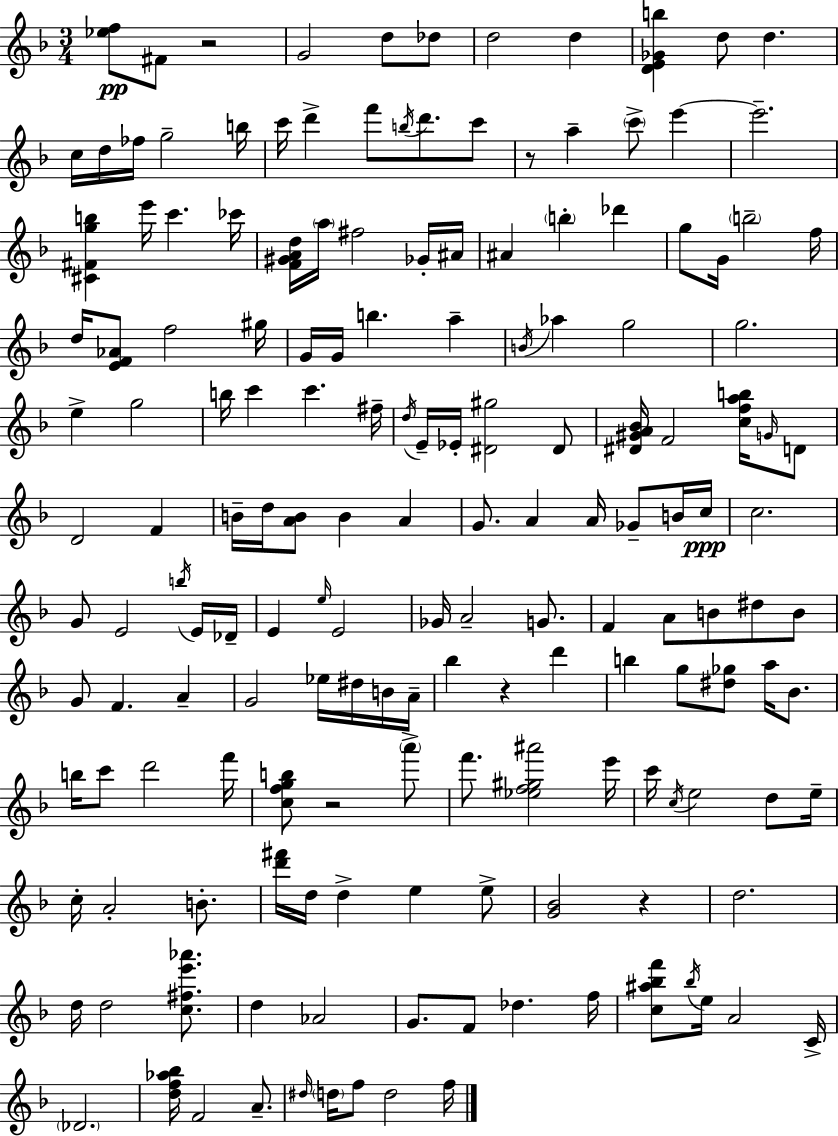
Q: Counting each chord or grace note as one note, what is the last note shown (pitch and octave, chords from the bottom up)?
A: F5